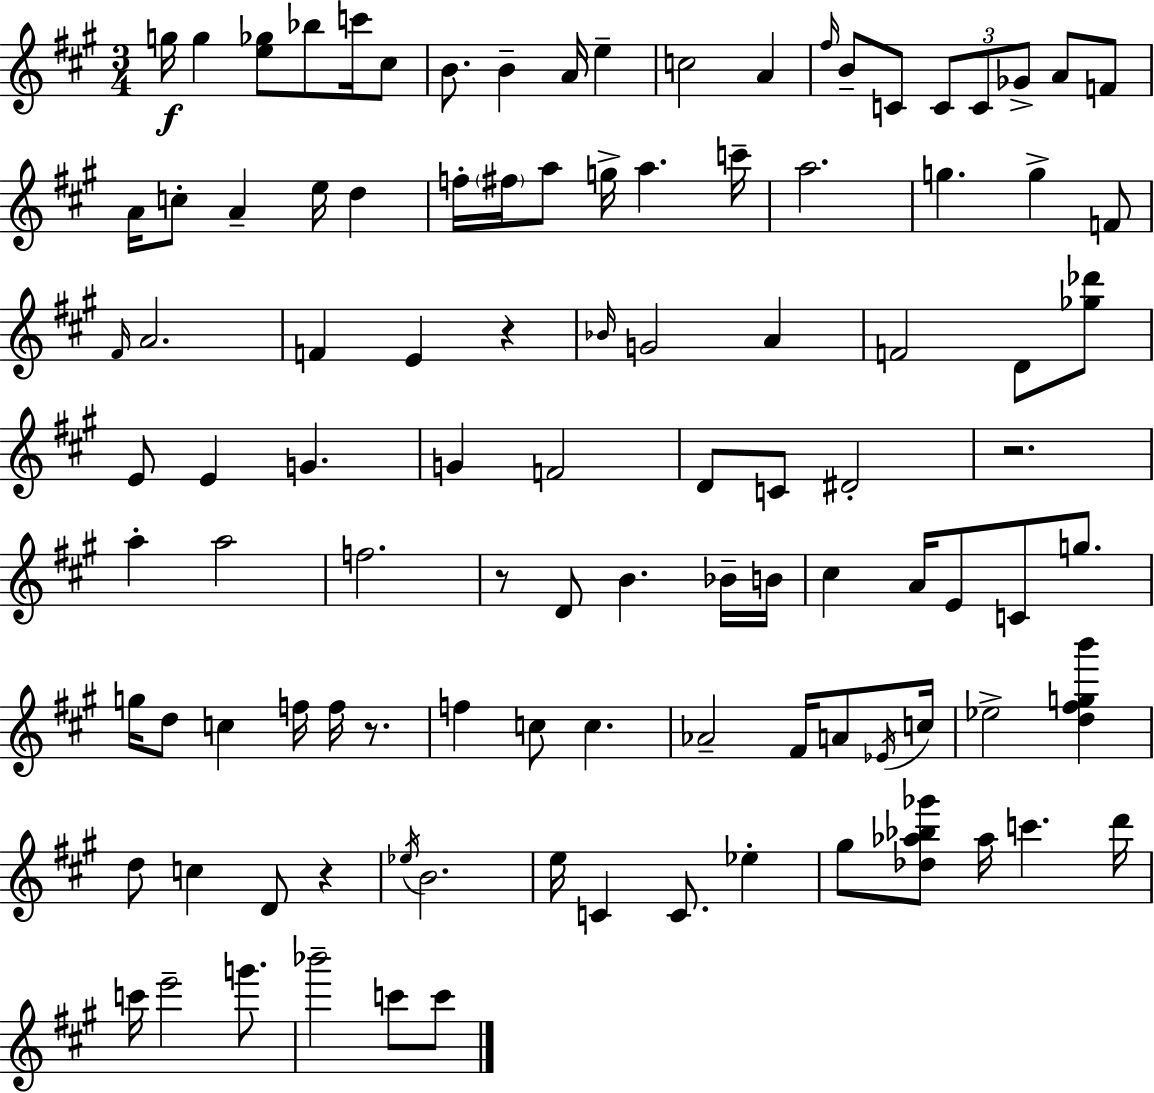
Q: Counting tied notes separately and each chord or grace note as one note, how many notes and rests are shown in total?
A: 105